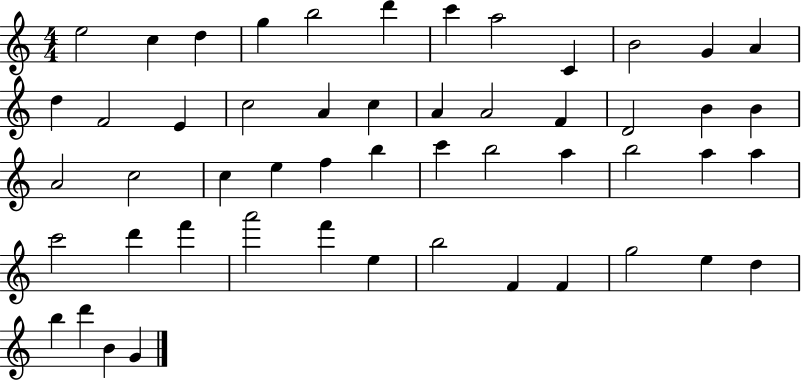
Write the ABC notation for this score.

X:1
T:
M:4/4
L:1/8
K:C
e4 c2 d2 | g2 b4 d'2 | c'2 a4 C2 | B4 G2 A2 |
d2 F4 E2 | c4 A2 c2 | A2 A4 F2 | D4 B2 B2 |
A4 c4 | c2 e2 f2 b2 | c'2 b4 a2 | b4 a2 a2 |
c'4 d'2 f'2 | a'4 f'2 e2 | b4 F2 F2 | g4 e2 d2 |
b2 d'2 B2 G2 |]